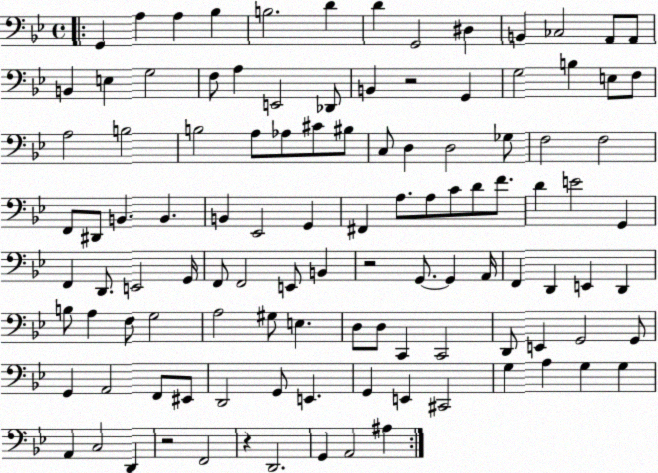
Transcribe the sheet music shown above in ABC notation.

X:1
T:
M:C
L:1/8
K:Bb clef=bass
|: G,,2 A,2 A,2 B,2 | =B,6 D2 | D2 G,,4 ^D,2 | =B,,2 _C,4 A,, A,, |
=B,,2 =E,2 G,4 | F, A,2 =E,,4 _D,, | =B,,2 z4 G,,2 | G,4 =B,2 =E, F, |
A,4 =B,4 | =B,4 A, _A, ^C ^B, | C, D,2 D,4 _G, | F,4 F,4 |
F,, ^D,, =B,,3 =B,,3 | =B,,2 E,,4 G,,2 | ^F,,2 A,3/2 A, C D =F3/2 | D2 =E4 G,,2 |
F,,2 D,,3/2 =E,,4 G,,/2 | F,, F,,4 =E,, =B,,2 | z4 G,,3/2- G,,2 A,,/2 | F,,2 D,,2 =E,,2 D,,2 |
=B, A,2 F, G,4 | A,4 ^G, =E,3 | D, D, C,,2 C,,4 | D,, =E,,2 G,,4 G,, |
G,,2 A,,4 F,, ^E,, | D,,4 G,, =E,,3 | G,,2 =E,,2 ^C,,4 | G,2 A,2 G,2 G,2 |
A,,2 C,4 D,,2 | z4 F,,4 | z2 D,,6 | G,,2 A,,4 ^A,2 :|